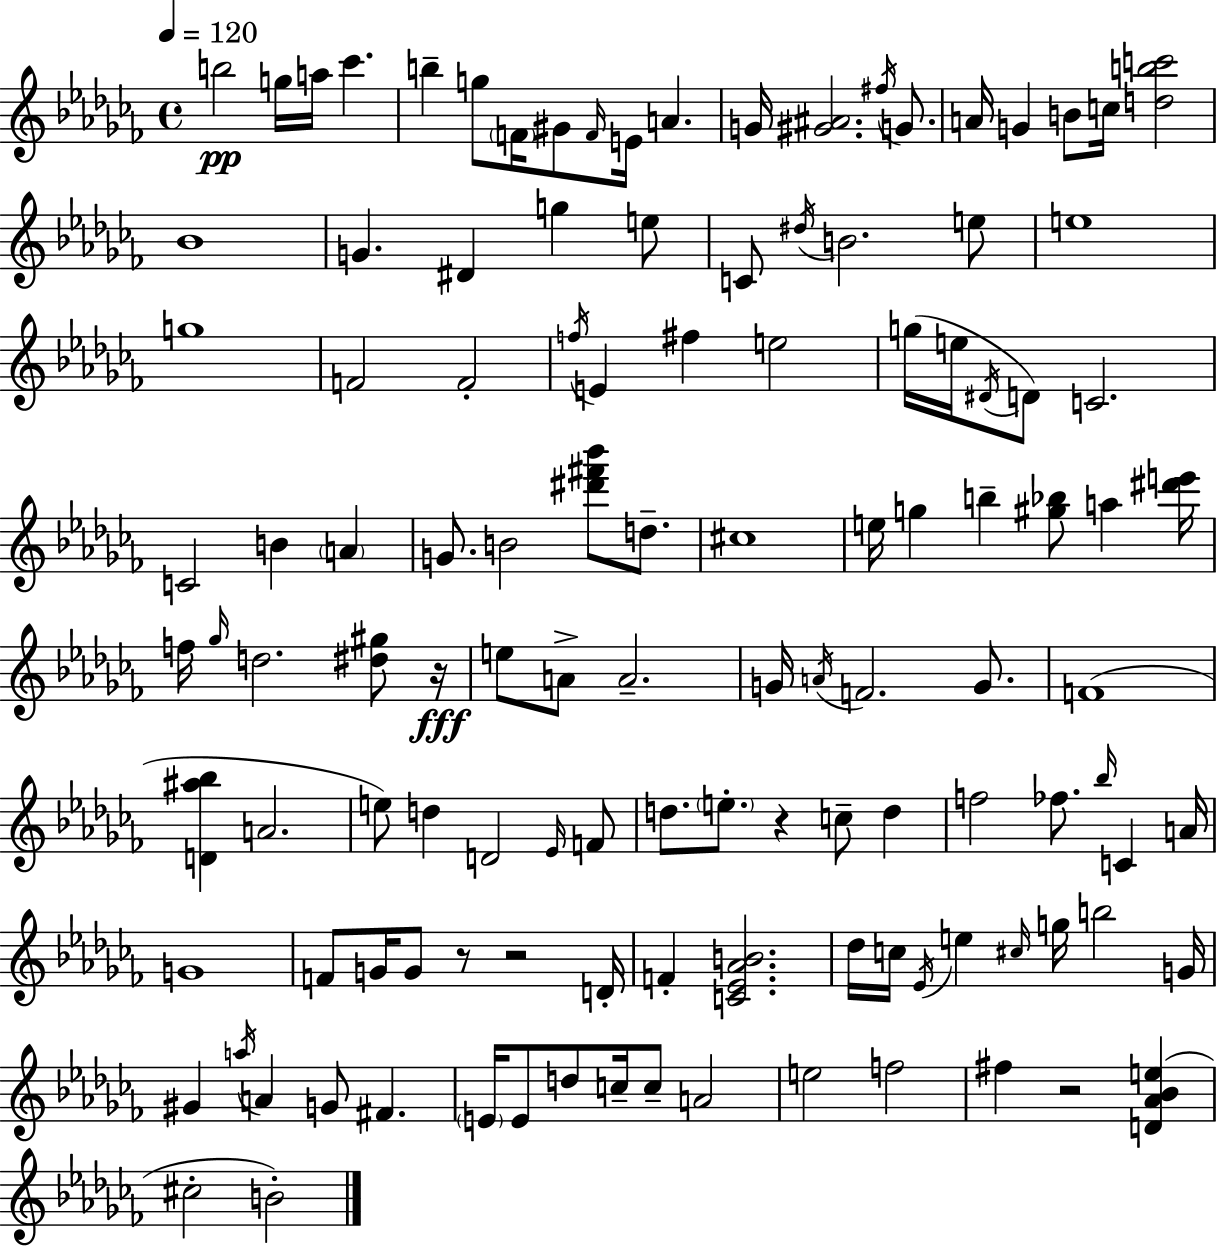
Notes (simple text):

B5/h G5/s A5/s Cb6/q. B5/q G5/e F4/s G#4/e {F4/s} E4/s A4/q. G4/s [G#4,A#4]/h. {F#5/s} G4/e. A4/s G4/q B4/e C5/s [D5,B5,C6]/h Bb4/w G4/q. D#4/q G5/q E5/e C4/e {D#5/s} B4/h. E5/e E5/w G5/w F4/h F4/h {F5/s} E4/q F#5/q E5/h G5/s E5/s {D#4/s} D4/e C4/h. C4/h B4/q A4/q G4/e. B4/h [D#6,F#6,Bb6]/e D5/e. C#5/w E5/s G5/q B5/q [G#5,Bb5]/e A5/q [D#6,E6]/s F5/s {Gb5/s} D5/h. [D#5,G#5]/e R/s E5/e A4/e A4/h. G4/s {A4/s} F4/h. G4/e. F4/w [D4,A#5,Bb5]/q A4/h. E5/e D5/q D4/h {Eb4/s} F4/e D5/e. E5/e. R/q C5/e D5/q F5/h Fb5/e. {Bb5/s} C4/q A4/s G4/w F4/e G4/s G4/e R/e R/h D4/s F4/q [C4,Eb4,Ab4,B4]/h. Db5/s C5/s {Eb4/s} E5/q {C#5/s} G5/s B5/h G4/s G#4/q {A5/s} A4/q G4/e F#4/q. E4/s E4/e D5/e C5/s C5/e A4/h E5/h F5/h F#5/q R/h [D4,Ab4,Bb4,E5]/q C#5/h B4/h